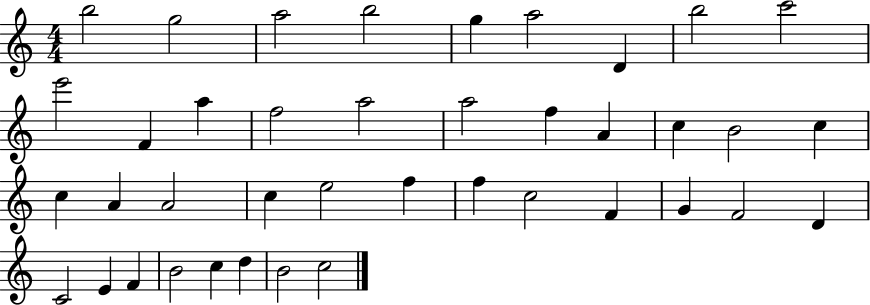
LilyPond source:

{
  \clef treble
  \numericTimeSignature
  \time 4/4
  \key c \major
  b''2 g''2 | a''2 b''2 | g''4 a''2 d'4 | b''2 c'''2 | \break e'''2 f'4 a''4 | f''2 a''2 | a''2 f''4 a'4 | c''4 b'2 c''4 | \break c''4 a'4 a'2 | c''4 e''2 f''4 | f''4 c''2 f'4 | g'4 f'2 d'4 | \break c'2 e'4 f'4 | b'2 c''4 d''4 | b'2 c''2 | \bar "|."
}